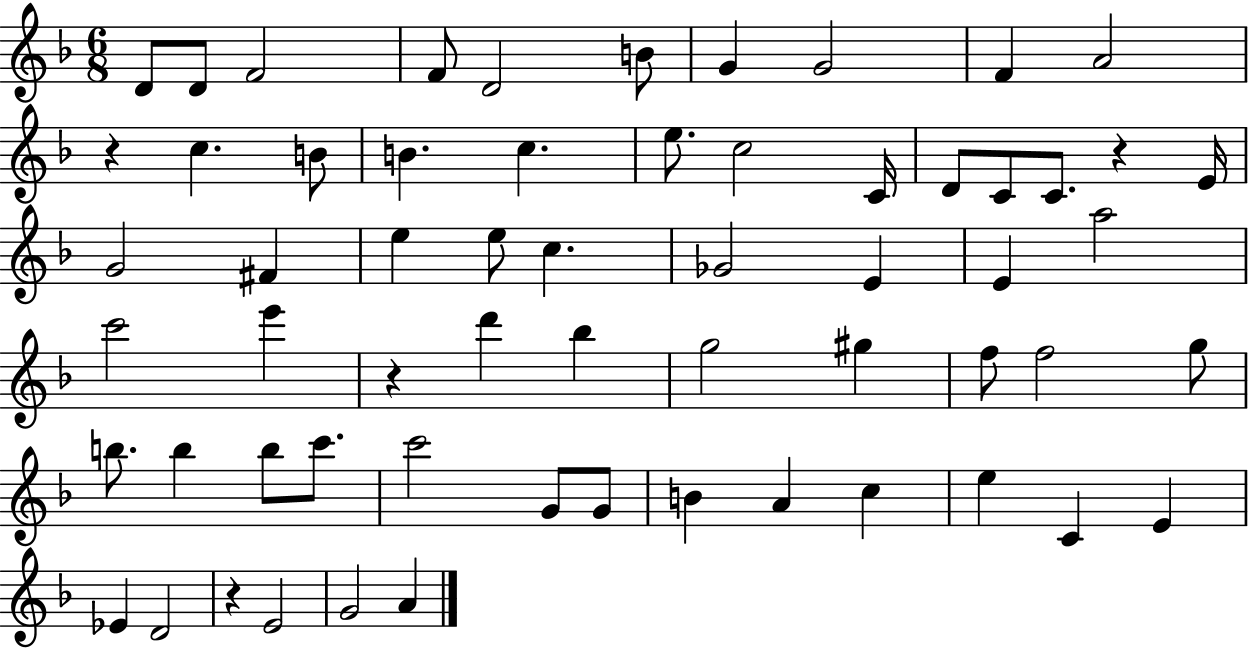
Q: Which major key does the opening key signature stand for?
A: F major